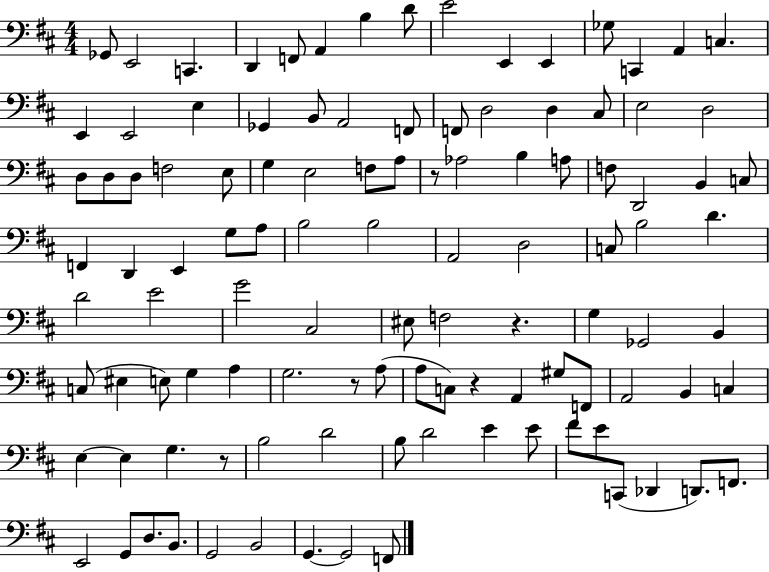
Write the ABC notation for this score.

X:1
T:
M:4/4
L:1/8
K:D clef=bass
_G,, E,,4 =C,,3 | D,,2 =F,, A,,2 B,2 D | E4 E,,2 E,,2 | _G, =C,,2 A,,2 =C,3 |
E,,2 E,,4 E,2 | _G,,2 B,, A,,4 =F,, | =F,, D,4 D,2 C, | E,4 D,4 |
D, D, D, =F,4 E, | G,2 E,4 =F, A, | z _A,4 B,2 =A, | =F, D,,4 B,,2 =C, |
=F,,2 D,,2 E,,2 G, A, | B,4 B,4 | A,,4 D,4 | =C, B,4 D3 |
D4 E4 | G4 C,4 | ^E, =F,4 z3 | G,2 _G,,4 B,,2 |
(=C, ^E,2 =E,) G,2 A,2 | G,6 z (A, | A, =C,) z2 A,,2 ^G, =F,, | A,,4 B,,2 =C,2 |
E,2- E,2 G,3 z | B,4 D4 | B, D4 E2 E | F E (=C,, _D,,2 =D,,3/2) =F,,3/2 |
E,,4 G,, D,3/2 B,,3/2 | G,,4 B,,4 | G,,3- G,,4 =F,, |]